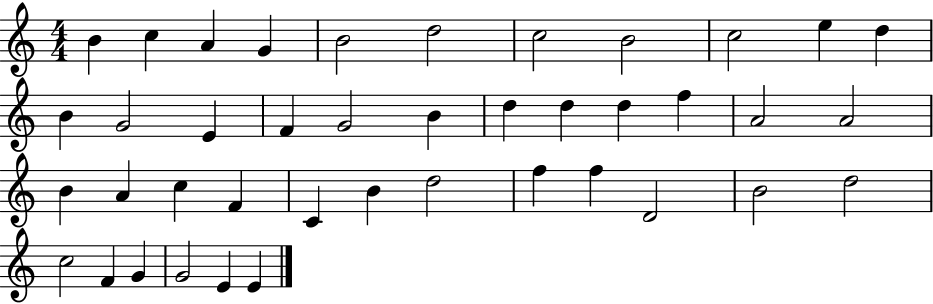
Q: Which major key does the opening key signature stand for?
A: C major